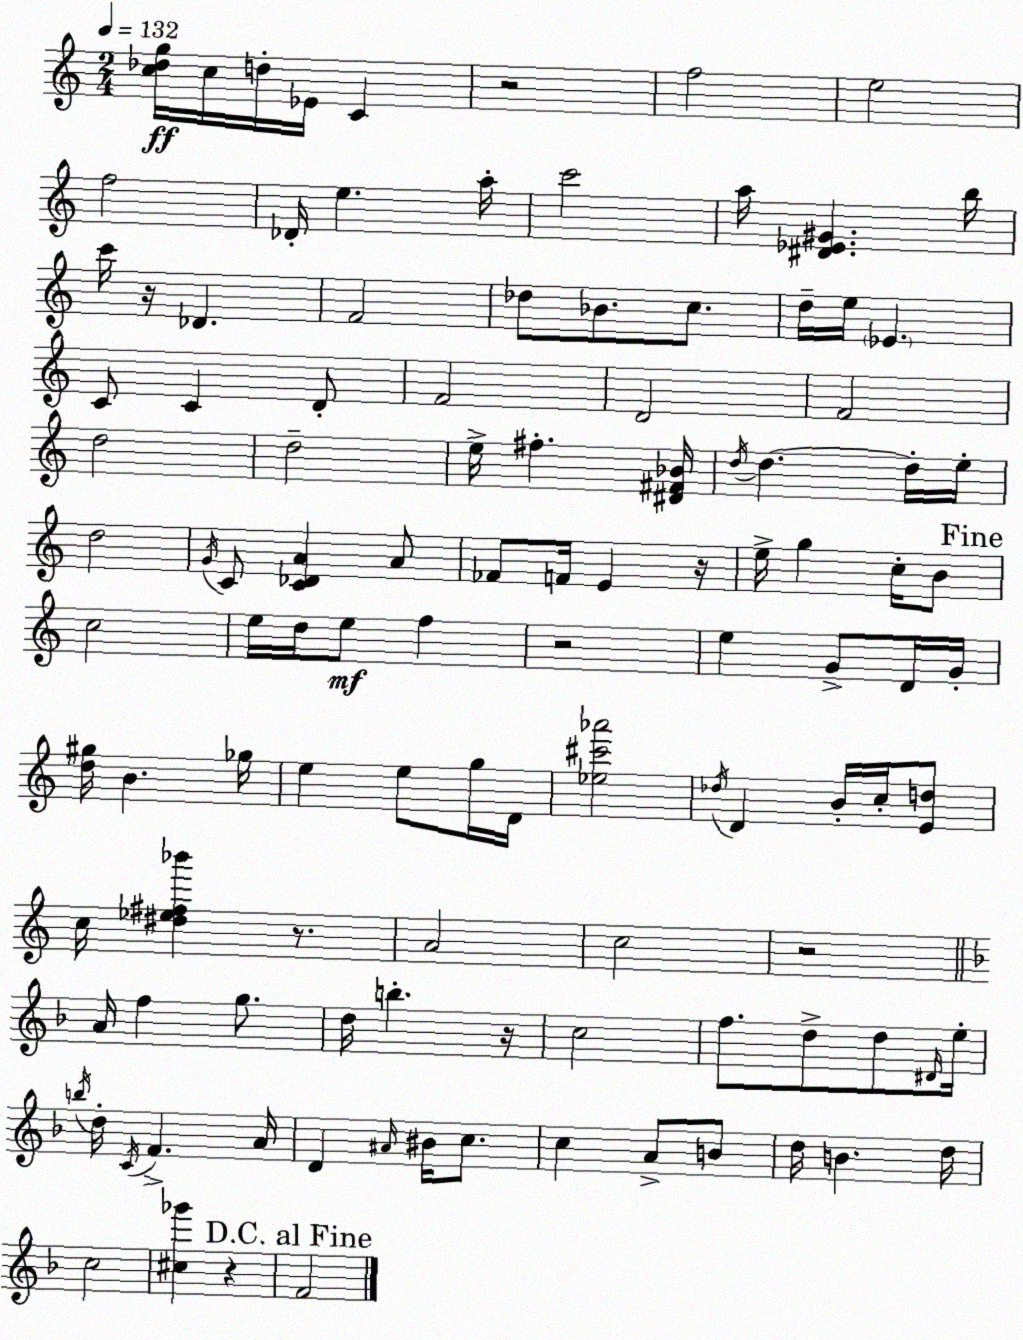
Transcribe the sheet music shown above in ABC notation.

X:1
T:
M:2/4
L:1/8
Q:1/4=132
K:Am
!ff![c_dg]/2 c/2 .=d/2 _E/2 C2 | z4 | f4 | e4 |
f4 | ._D/2 e3 .a/2 | c'4 | a/2 [^D_E^G]3 b/2 |
c'/2 z/2 _D3 | F4 | _d _B3/2 c3/2 | !tenuto!d/2 e/2 _E3 |
C C2 .D | F4 | D4 | F4 |
d4 | !tenuto!d4 | !accent!e/2 .^f3 [^D^F_B]/2 | {/d/2} d3- .d/2 .e/2 |
d4 | {/G/2} C [C_DA]2 A | _F =F/2 E2 z/2 | !accent!e/2 g2 .c/2 B "^Fine"|
c4 | e/2 d/2 !mf!e f2 | z4 | e2 !accent!G D/2 .G/2 |
[d^g]/2 B3 _g/2 | e2 e g/2 D/2 | [_e^c'_a']4 | {/_d/2} =D2 .B/2 .c/2 [E=d] |
c/2 [^d_e^f_b']2 z3/2 | A4 | c4 | z4 ||
K:Dm
A/2 f2 g3/2 | d/2 .=b3 z/2 | c4 | f3/2 !accent!d d {^D/2} .e/2 |
{/=b/2} .d/2 {/C/2} !accent!F3 A/2 | D2 {^A/2} ^B/2 c3/2 | c2 !accent!A =B | d/2 =B3 d/2 |
c4 | [^c_g']2 z2 | F4 "^D.C. al Fine"|]